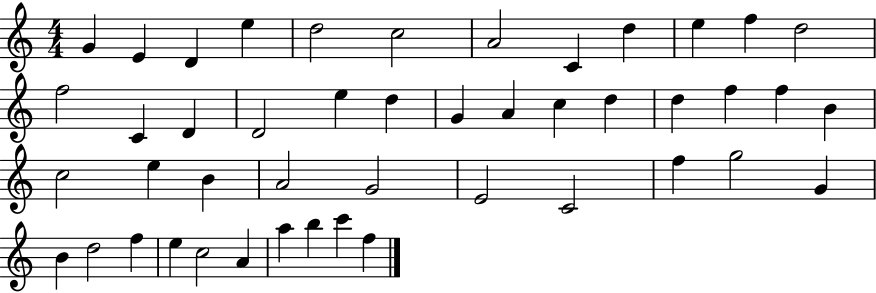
{
  \clef treble
  \numericTimeSignature
  \time 4/4
  \key c \major
  g'4 e'4 d'4 e''4 | d''2 c''2 | a'2 c'4 d''4 | e''4 f''4 d''2 | \break f''2 c'4 d'4 | d'2 e''4 d''4 | g'4 a'4 c''4 d''4 | d''4 f''4 f''4 b'4 | \break c''2 e''4 b'4 | a'2 g'2 | e'2 c'2 | f''4 g''2 g'4 | \break b'4 d''2 f''4 | e''4 c''2 a'4 | a''4 b''4 c'''4 f''4 | \bar "|."
}